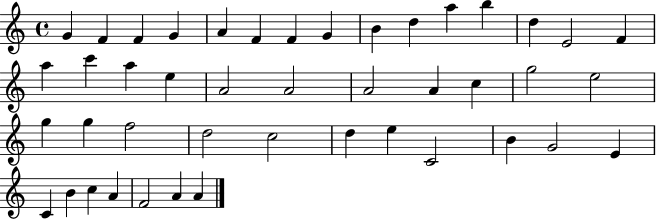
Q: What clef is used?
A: treble